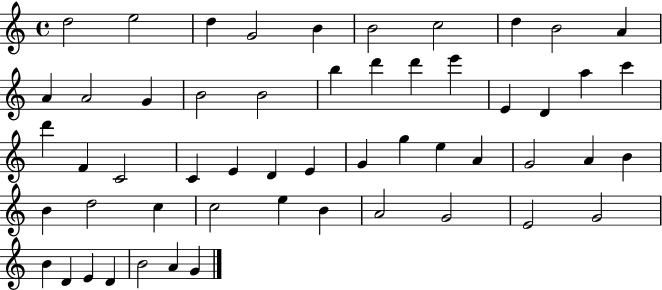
{
  \clef treble
  \time 4/4
  \defaultTimeSignature
  \key c \major
  d''2 e''2 | d''4 g'2 b'4 | b'2 c''2 | d''4 b'2 a'4 | \break a'4 a'2 g'4 | b'2 b'2 | b''4 d'''4 d'''4 e'''4 | e'4 d'4 a''4 c'''4 | \break d'''4 f'4 c'2 | c'4 e'4 d'4 e'4 | g'4 g''4 e''4 a'4 | g'2 a'4 b'4 | \break b'4 d''2 c''4 | c''2 e''4 b'4 | a'2 g'2 | e'2 g'2 | \break b'4 d'4 e'4 d'4 | b'2 a'4 g'4 | \bar "|."
}